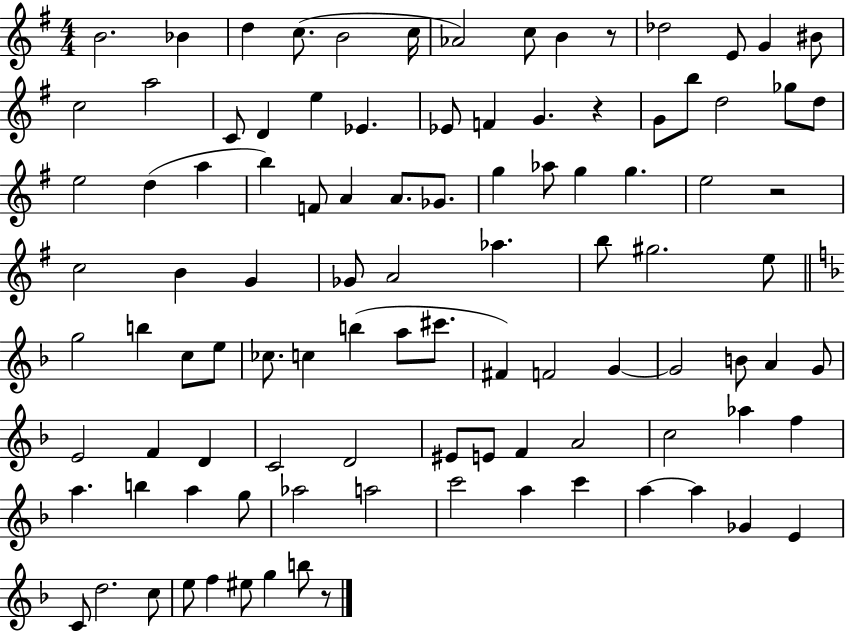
B4/h. Bb4/q D5/q C5/e. B4/h C5/s Ab4/h C5/e B4/q R/e Db5/h E4/e G4/q B#4/e C5/h A5/h C4/e D4/q E5/q Eb4/q. Eb4/e F4/q G4/q. R/q G4/e B5/e D5/h Gb5/e D5/e E5/h D5/q A5/q B5/q F4/e A4/q A4/e. Gb4/e. G5/q Ab5/e G5/q G5/q. E5/h R/h C5/h B4/q G4/q Gb4/e A4/h Ab5/q. B5/e G#5/h. E5/e G5/h B5/q C5/e E5/e Cb5/e. C5/q B5/q A5/e C#6/e. F#4/q F4/h G4/q G4/h B4/e A4/q G4/e E4/h F4/q D4/q C4/h D4/h E#4/e E4/e F4/q A4/h C5/h Ab5/q F5/q A5/q. B5/q A5/q G5/e Ab5/h A5/h C6/h A5/q C6/q A5/q A5/q Gb4/q E4/q C4/e D5/h. C5/e E5/e F5/q E#5/e G5/q B5/e R/e